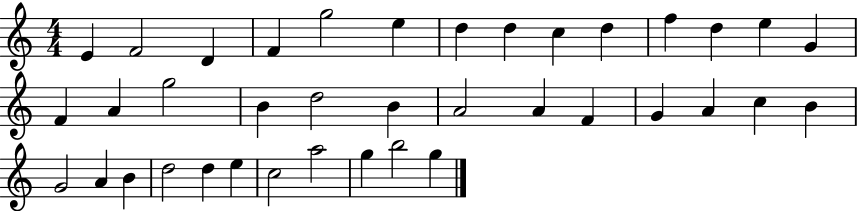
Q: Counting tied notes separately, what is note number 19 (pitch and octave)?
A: D5